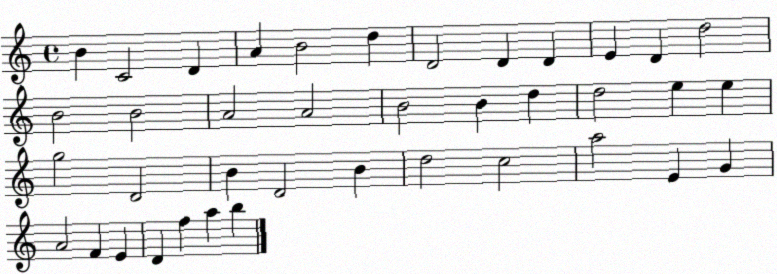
X:1
T:
M:C
L:1/8
K:C
B2 C4 D2 | A2 B4 d2 | D4 D2 D2 | E2 D2 d4 |
B4 B4 | A4 A4 | B4 B2 d2 | d4 e2 e2 |
g4 D4 | B2 D4 B2 | d4 c4 | a4 E2 G2 |
A4 F2 E2 | D2 f2 a2 b2 |]